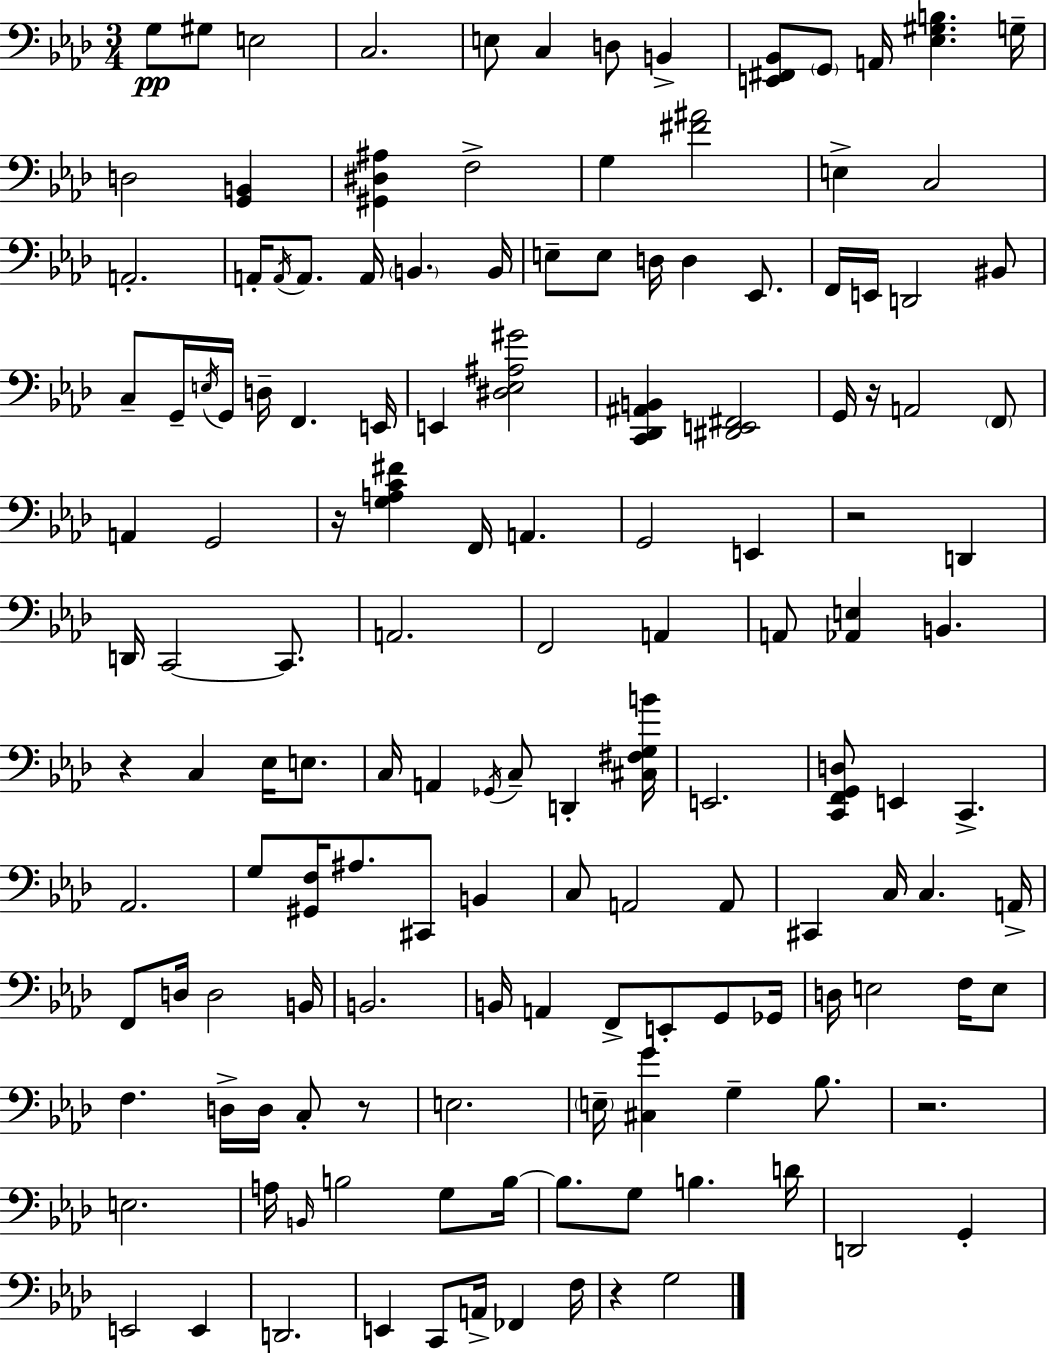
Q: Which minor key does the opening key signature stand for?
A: F minor